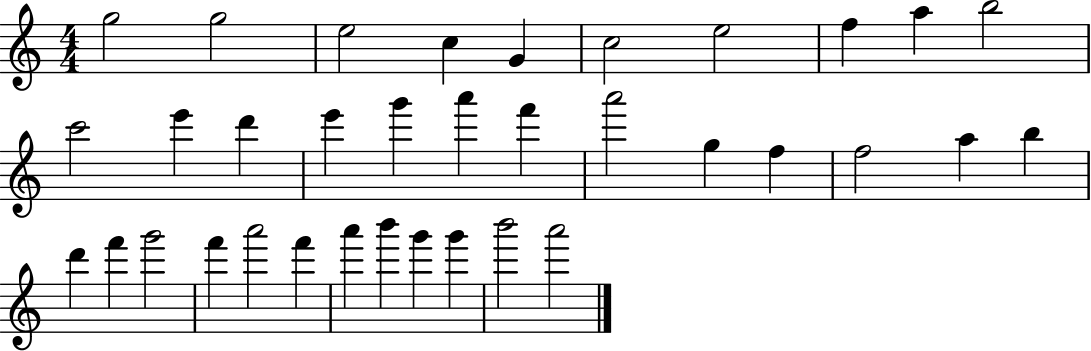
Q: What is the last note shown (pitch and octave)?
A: A6